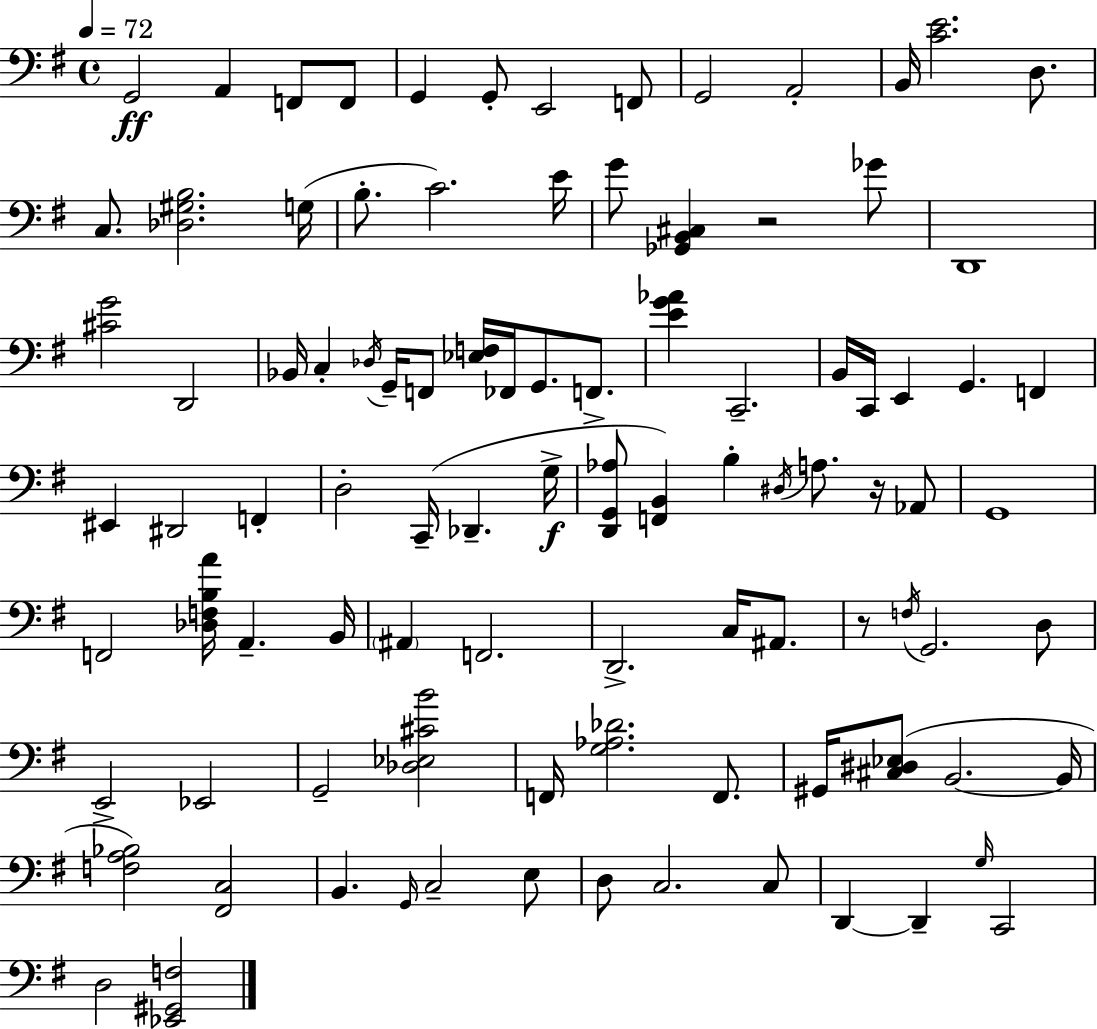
G2/h A2/q F2/e F2/e G2/q G2/e E2/h F2/e G2/h A2/h B2/s [C4,E4]/h. D3/e. C3/e. [Db3,G#3,B3]/h. G3/s B3/e. C4/h. E4/s G4/e [Gb2,B2,C#3]/q R/h Gb4/e D2/w [C#4,G4]/h D2/h Bb2/s C3/q {Db3/s} G2/s F2/e [Eb3,F3]/s Fb2/s G2/e. F2/e. [E4,G4,Ab4]/q C2/h. B2/s C2/s E2/q G2/q. F2/q E#2/q D#2/h F2/q D3/h C2/s Db2/q. G3/s [D2,G2,Ab3]/e [F2,B2]/q B3/q {D#3/s} A3/e. R/s Ab2/e G2/w F2/h [Db3,F3,B3,A4]/s A2/q. B2/s A#2/q F2/h. D2/h. C3/s A#2/e. R/e {F3/s} G2/h. D3/e E2/h Eb2/h G2/h [Db3,Eb3,C#4,B4]/h F2/s [G3,Ab3,Db4]/h. F2/e. G#2/s [C#3,D#3,Eb3]/e B2/h. B2/s [F3,A3,Bb3]/h [F#2,C3]/h B2/q. {G2/s} C3/h E3/e D3/e C3/h. C3/e D2/q D2/q {G3/s} C2/h D3/h [Eb2,G#2,F3]/h